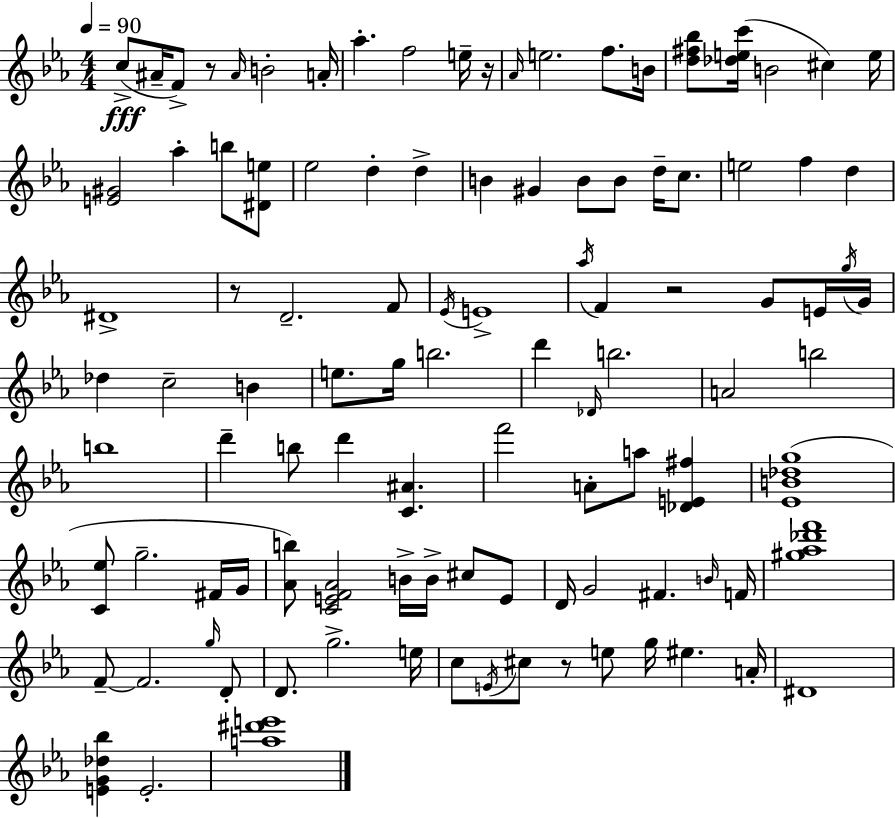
X:1
T:
M:4/4
L:1/8
Q:1/4=90
K:Cm
(!fff!!accent!c !tenuto!^A/2 !accent!F) z {^A/2} .=B4 .=A/2 | .a3 f4 !tenuto!=e/2 z/2 | {A/2} =e6 f3/2 =B/2 | [d^fb] ([_d=ec']/2 =B4 ^c2) =e/2 |
[=E^G]4 .a2 =b [^D=e] | e4 .d2 !accent!d2 | =B2 ^G2 =B =B !tenuto!d/2 c3/2 | =e4 f2 d2 |
!accent!^D8 | z !tenuto!D6 F | {/E/2} !accent!=E8 | {/a/2} F2 z4 G =E/2 {/g/2} G/2 |
_d2 !tenuto!c4 =B2 | =e3/2 g/2 =b6 | d'2 {_D/2} =b6 | =A4 =b4 |
=b8 | !tenuto!d'2 =b d'2 [C^A]3 | f'4 .=A =a [_D=E^f]2 | ([E=B_dg]8 |
[Ce] !tenuto!g6 ^F/2 G/2 | [A=b]) [C=EFA]4 !accent!=B/2 !accent!=B/2 ^c =E | D/2 G4 ^F3 {=B/2} =F/2 | [^ga_d'f']8 |
!tenuto!F- F6 {g/2} .D | D3/2 !accent!g6 =e/2 | c {/=E/2} ^c z =e g/2 ^e3 .=A/2 | ^D8 |
[=EG_db]2 .=E6 | [=a^d'=e']8 |]